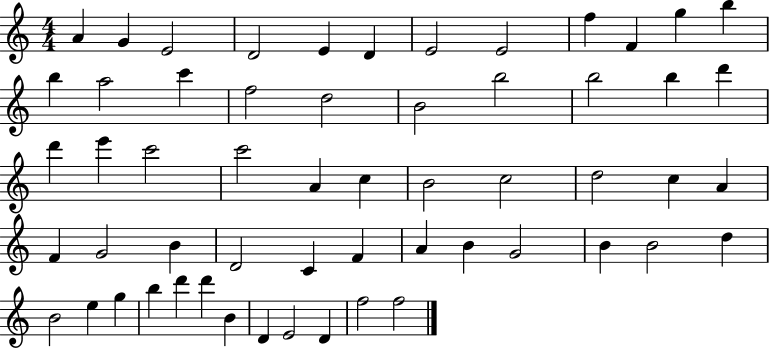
A4/q G4/q E4/h D4/h E4/q D4/q E4/h E4/h F5/q F4/q G5/q B5/q B5/q A5/h C6/q F5/h D5/h B4/h B5/h B5/h B5/q D6/q D6/q E6/q C6/h C6/h A4/q C5/q B4/h C5/h D5/h C5/q A4/q F4/q G4/h B4/q D4/h C4/q F4/q A4/q B4/q G4/h B4/q B4/h D5/q B4/h E5/q G5/q B5/q D6/q D6/q B4/q D4/q E4/h D4/q F5/h F5/h